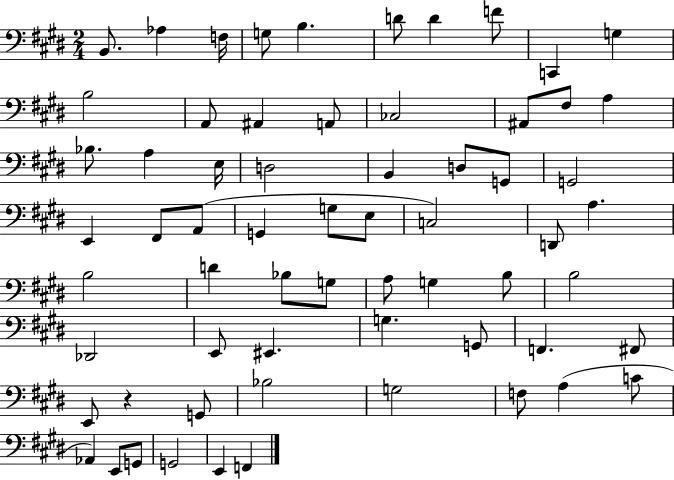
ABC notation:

X:1
T:
M:2/4
L:1/8
K:E clef=bass
B,,3/2 _A,2 =F,/2 | =G, B,3 | =D =D2 =F | =C,,2 =G,2 |
B,4 | A,, ^A,,2 =A,, | _C,4 | ^A,, F, =A,2 |
_B,3/2 A,2 E,/2 | =D,4 | B,,2 =D, =G,, | =G,,4 |
E,,2 F,, (A,, | =G,,2 =G, E, | =C,4) | =D,, A,3 |
B,4 | =D2 _B, =G, | A, =G,2 B, | B,4 |
_D,,4 | E,, ^E,,3 | =G,3 =G,, | =F,,3 ^F,, |
E,, z2 =G,, | _B,4 | =G,4 | =F, (A,2 =C |
_A,,2) E,, =G,, | =G,,4 | E,,2 =F,,2 |]